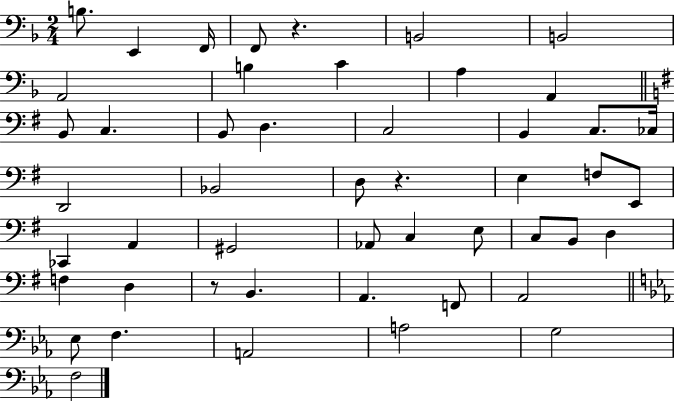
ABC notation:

X:1
T:
M:2/4
L:1/8
K:F clef=bass
=B,3/2 E,,2 F,,/2 | F,, z3 | =B,,4 | =B,,4 |
A,,4 | =B,2 C2 | A,2 A,,2 ||
K:G clef=bass
B,, C,3 | B,, D,3 | C,4 | B,,2 C,3/2 _C,/2 |
D,,4 | _B,,4 | D, z3 | E,2 =F, E,, |
_C,,2 A,,2 | ^G,,4 | _A,, C,2 E, | C, B,, D,2 |
=F,2 D,2 | z B,,3 | A,,3 =F,, | A,,4 ||
K:Eb clef=bass
E, F,3 | =A,,4 | =A,4 | G,4 |
F,4 |]